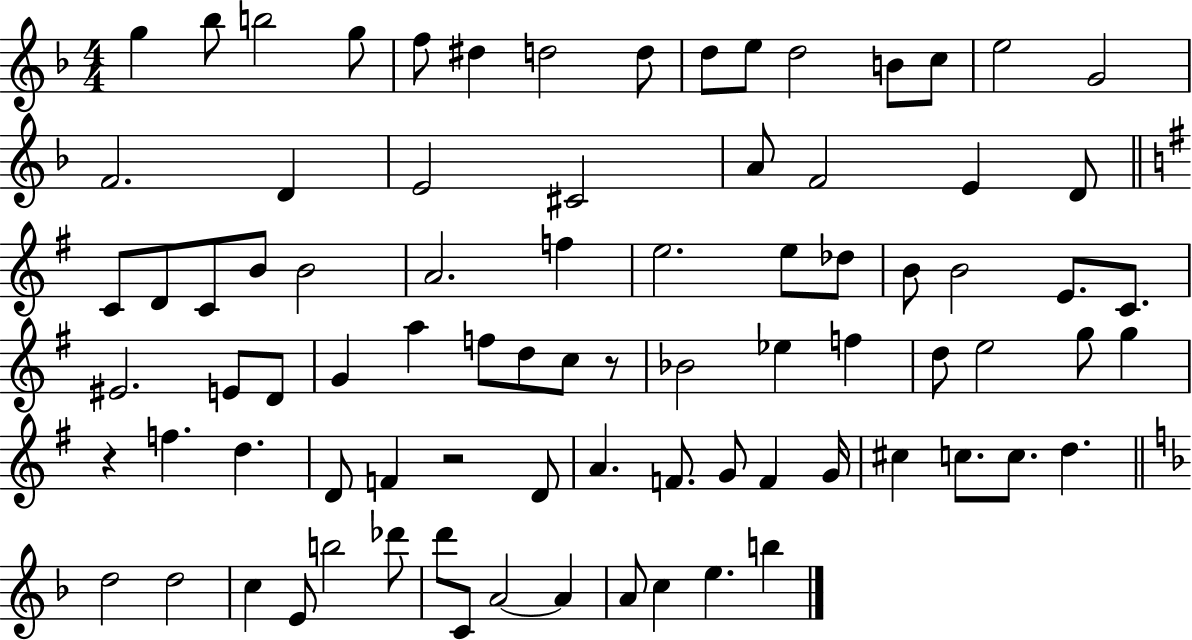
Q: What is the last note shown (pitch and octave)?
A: B5